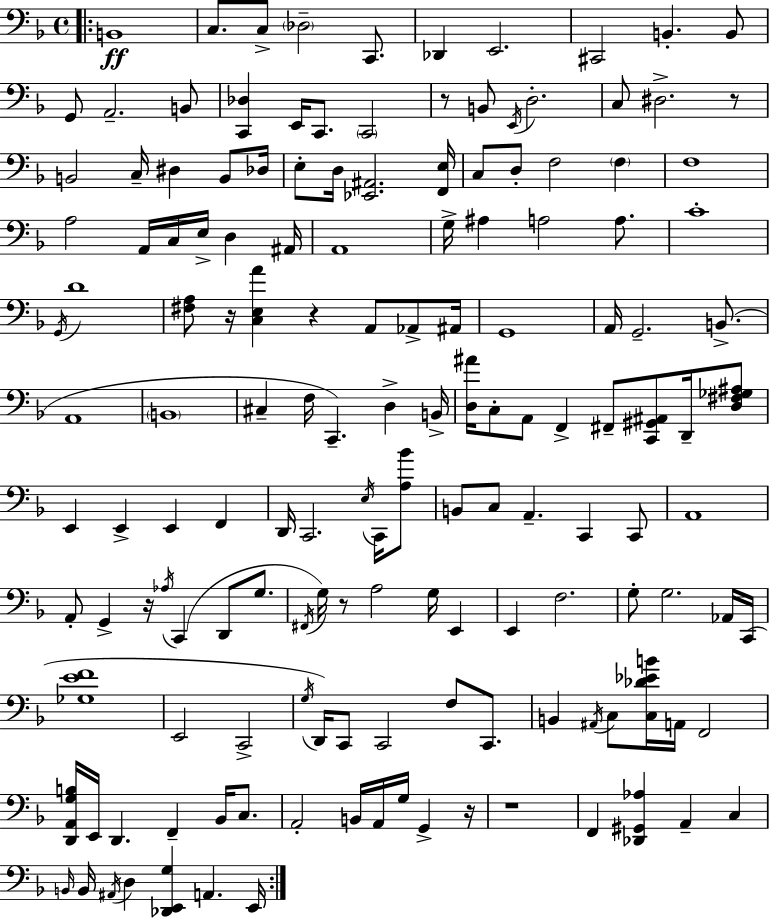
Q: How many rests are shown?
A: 8